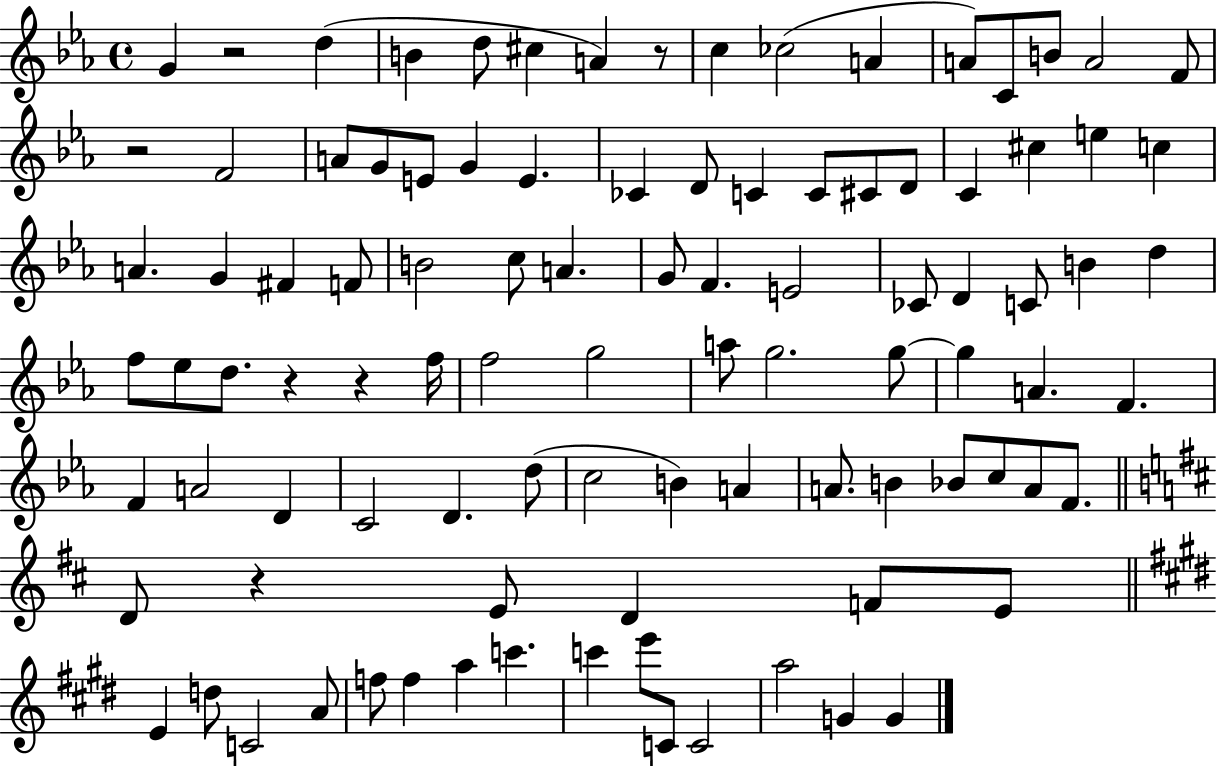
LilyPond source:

{
  \clef treble
  \time 4/4
  \defaultTimeSignature
  \key ees \major
  g'4 r2 d''4( | b'4 d''8 cis''4 a'4) r8 | c''4 ces''2( a'4 | a'8) c'8 b'8 a'2 f'8 | \break r2 f'2 | a'8 g'8 e'8 g'4 e'4. | ces'4 d'8 c'4 c'8 cis'8 d'8 | c'4 cis''4 e''4 c''4 | \break a'4. g'4 fis'4 f'8 | b'2 c''8 a'4. | g'8 f'4. e'2 | ces'8 d'4 c'8 b'4 d''4 | \break f''8 ees''8 d''8. r4 r4 f''16 | f''2 g''2 | a''8 g''2. g''8~ | g''4 a'4. f'4. | \break f'4 a'2 d'4 | c'2 d'4. d''8( | c''2 b'4) a'4 | a'8. b'4 bes'8 c''8 a'8 f'8. | \break \bar "||" \break \key d \major d'8 r4 e'8 d'4 f'8 e'8 | \bar "||" \break \key e \major e'4 d''8 c'2 a'8 | f''8 f''4 a''4 c'''4. | c'''4 e'''8 c'8 c'2 | a''2 g'4 g'4 | \break \bar "|."
}